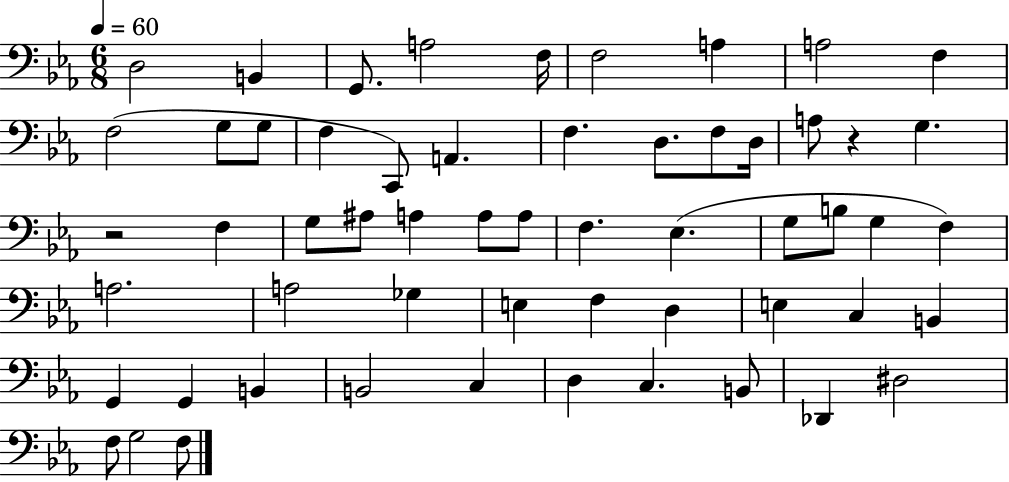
{
  \clef bass
  \numericTimeSignature
  \time 6/8
  \key ees \major
  \tempo 4 = 60
  d2 b,4 | g,8. a2 f16 | f2 a4 | a2 f4 | \break f2( g8 g8 | f4 c,8) a,4. | f4. d8. f8 d16 | a8 r4 g4. | \break r2 f4 | g8 ais8 a4 a8 a8 | f4. ees4.( | g8 b8 g4 f4) | \break a2. | a2 ges4 | e4 f4 d4 | e4 c4 b,4 | \break g,4 g,4 b,4 | b,2 c4 | d4 c4. b,8 | des,4 dis2 | \break f8 g2 f8 | \bar "|."
}